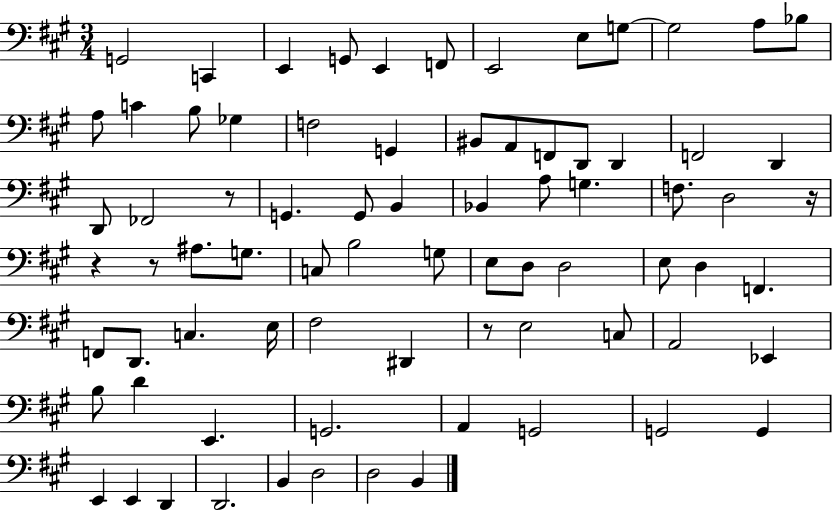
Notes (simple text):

G2/h C2/q E2/q G2/e E2/q F2/e E2/h E3/e G3/e G3/h A3/e Bb3/e A3/e C4/q B3/e Gb3/q F3/h G2/q B#2/e A2/e F2/e D2/e D2/q F2/h D2/q D2/e Fb2/h R/e G2/q. G2/e B2/q Bb2/q A3/e G3/q. F3/e. D3/h R/s R/q R/e A#3/e. G3/e. C3/e B3/h G3/e E3/e D3/e D3/h E3/e D3/q F2/q. F2/e D2/e. C3/q. E3/s F#3/h D#2/q R/e E3/h C3/e A2/h Eb2/q B3/e D4/q E2/q. G2/h. A2/q G2/h G2/h G2/q E2/q E2/q D2/q D2/h. B2/q D3/h D3/h B2/q